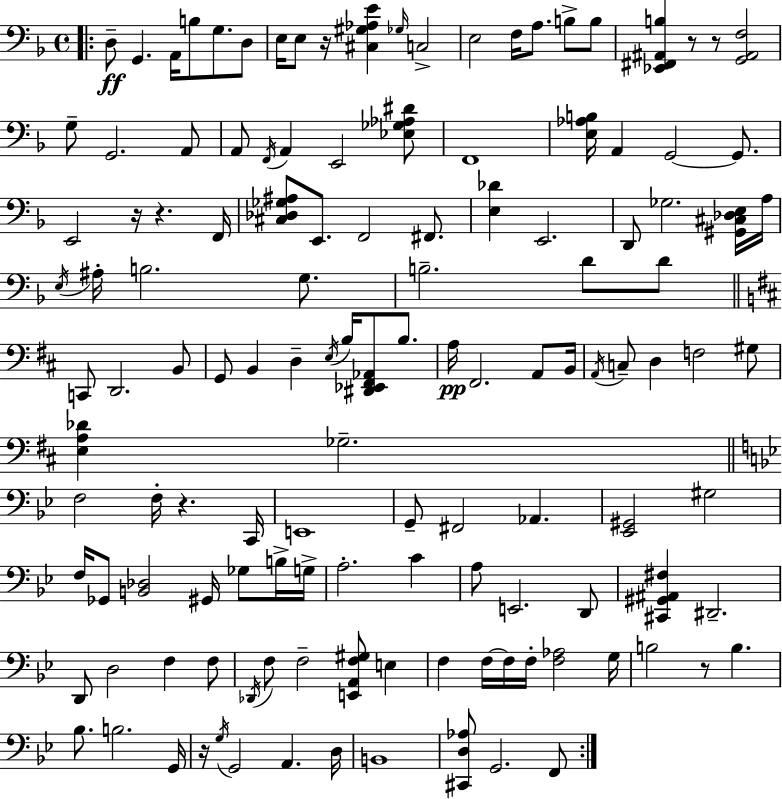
D3/e G2/q. A2/s B3/e G3/e. D3/e E3/s E3/e R/s [C#3,G#3,Ab3,E4]/q {Gb3/s} C3/h E3/h F3/s A3/e. B3/e B3/e [Eb2,F#2,A#2,B3]/q R/e R/e [G2,A#2,F3]/h G3/e G2/h. A2/e A2/e {F2/s} A2/q E2/h [Eb3,Gb3,Ab3,D#4]/e F2/w [E3,Ab3,B3]/s A2/q G2/h G2/e. E2/h R/s R/q. F2/s [C#3,Db3,Gb3,A#3]/e E2/e. F2/h F#2/e. [E3,Db4]/q E2/h. D2/e Gb3/h. [G#2,C#3,Db3,E3]/s A3/s {E3/s} A#3/s B3/h. G3/e. B3/h. D4/e D4/e C2/e D2/h. B2/e G2/e B2/q D3/q {E3/s} B3/s [D#2,Eb2,F#2,Ab2]/e B3/e. A3/s F#2/h. A2/e B2/s {A2/s} C3/e D3/q F3/h G#3/e [E3,A3,Db4]/q Gb3/h. F3/h F3/s R/q. C2/s E2/w G2/e F#2/h Ab2/q. [Eb2,G#2]/h G#3/h F3/s Gb2/e [B2,Db3]/h G#2/s Gb3/e B3/s G3/s A3/h. C4/q A3/e E2/h. D2/e [C#2,G#2,A#2,F#3]/q D#2/h. D2/e D3/h F3/q F3/e {Db2/s} F3/e F3/h [E2,A2,F3,G#3]/e E3/q F3/q F3/s F3/s F3/s [F3,Ab3]/h G3/s B3/h R/e B3/q. Bb3/e. B3/h. G2/s R/s {G3/s} G2/h A2/q. D3/s B2/w [C#2,D3,Ab3]/e G2/h. F2/e